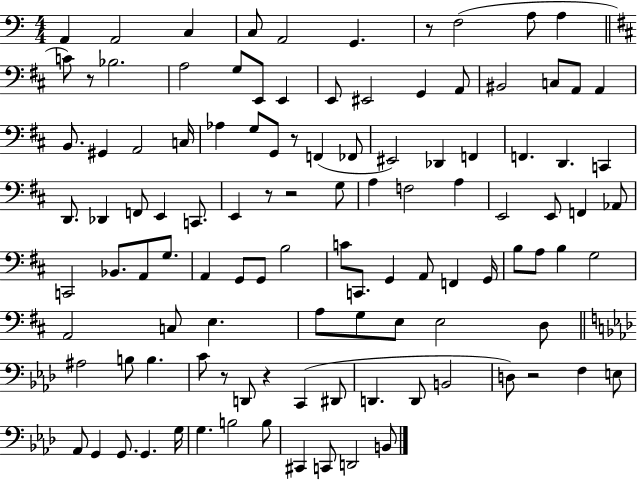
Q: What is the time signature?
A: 4/4